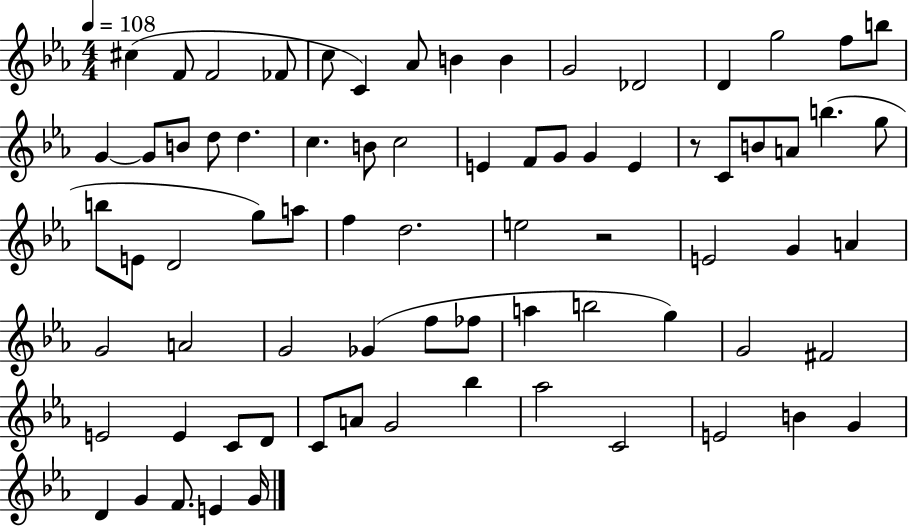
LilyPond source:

{
  \clef treble
  \numericTimeSignature
  \time 4/4
  \key ees \major
  \tempo 4 = 108
  cis''4( f'8 f'2 fes'8 | c''8 c'4) aes'8 b'4 b'4 | g'2 des'2 | d'4 g''2 f''8 b''8 | \break g'4~ g'8 b'8 d''8 d''4. | c''4. b'8 c''2 | e'4 f'8 g'8 g'4 e'4 | r8 c'8 b'8 a'8 b''4.( g''8 | \break b''8 e'8 d'2 g''8) a''8 | f''4 d''2. | e''2 r2 | e'2 g'4 a'4 | \break g'2 a'2 | g'2 ges'4( f''8 fes''8 | a''4 b''2 g''4) | g'2 fis'2 | \break e'2 e'4 c'8 d'8 | c'8 a'8 g'2 bes''4 | aes''2 c'2 | e'2 b'4 g'4 | \break d'4 g'4 f'8. e'4 g'16 | \bar "|."
}